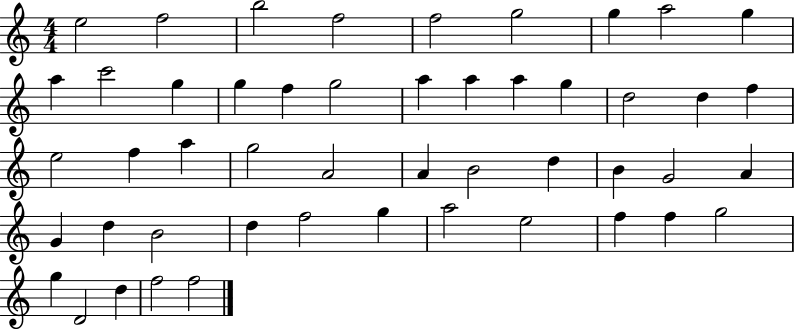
X:1
T:
M:4/4
L:1/8
K:C
e4 f4 | b4 f4 | f4 g4 | g2 a4 g2 |
a2 c'4 g2 | g2 f2 g4 | a2 a2 a2 g2 | d4 d2 f2 |
e4 f2 a2 | g4 A4 | A2 B4 d2 | B2 G4 A2 |
G2 d2 B4 | d2 f4 g2 | a4 e4 | f2 f2 g4 |
g2 D4 d2 | f4 f4 |]